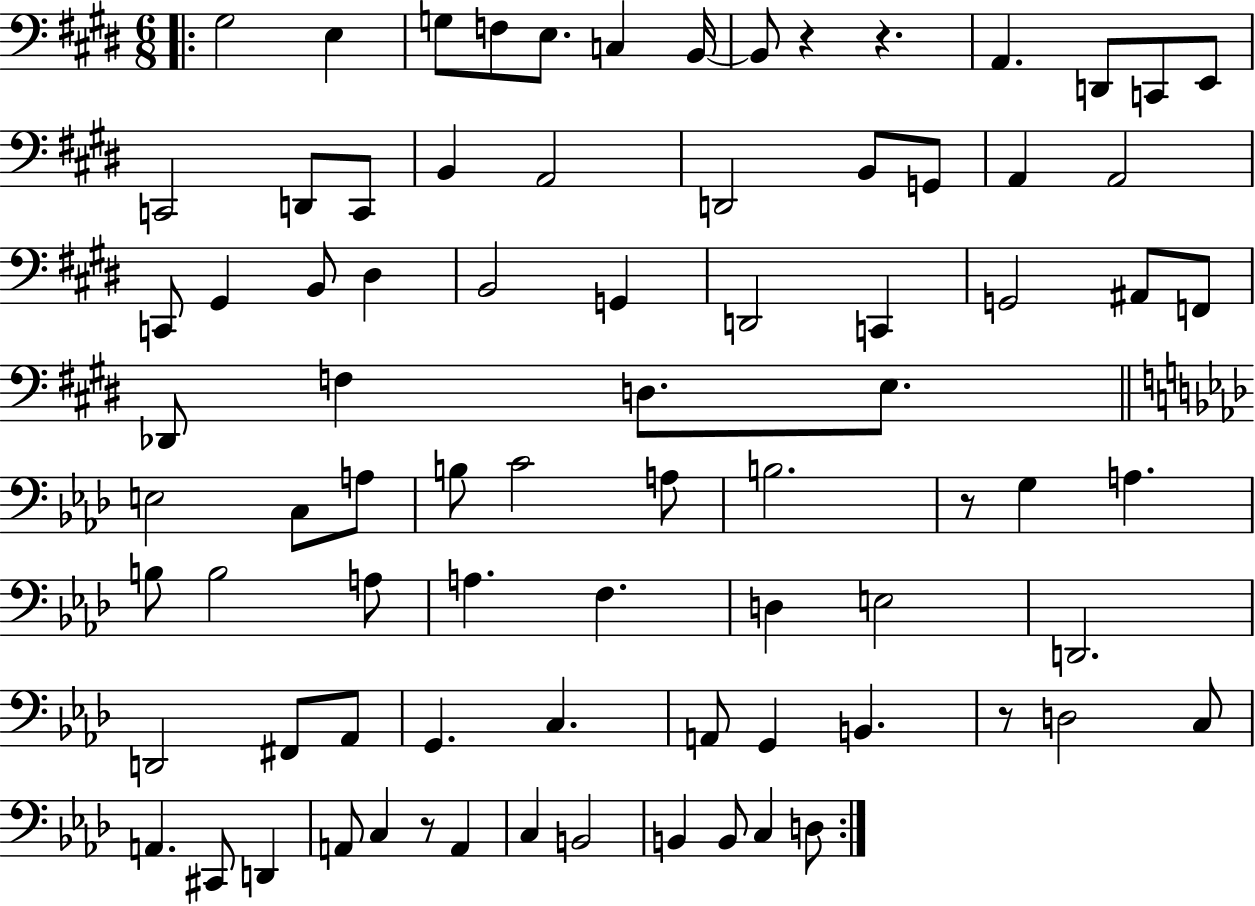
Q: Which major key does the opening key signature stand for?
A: E major